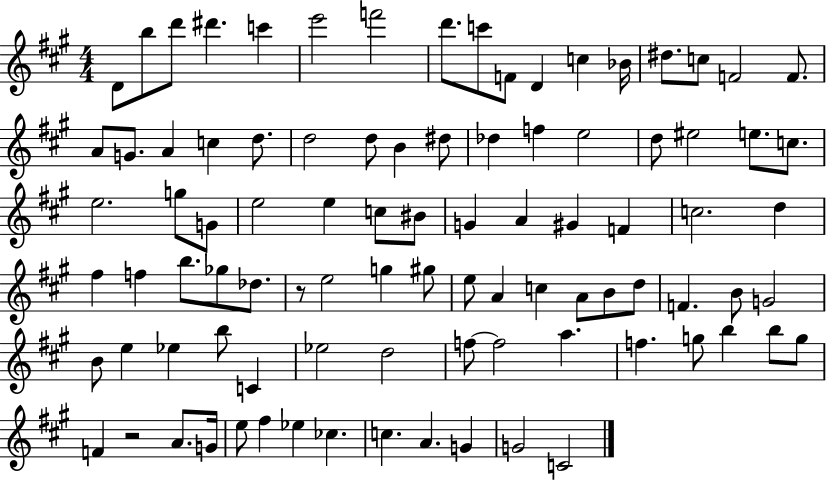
X:1
T:
M:4/4
L:1/8
K:A
D b d' ^d'3 =c'2 | e'4 =f'4 | d'3/2 =c' =F D2 =c2 _B/2 | ^d3/2 =c =F4 =F3/2 |
A =G3/2 A2 =c2 d3/2 | d4 d B2 ^d | _d2 =f2 e4 | d ^e4 =e3/2 =c3/2 |
e6 =g =G | e4 e2 =c ^B | =G2 A2 ^G2 =F2 | =c6 d2 |
f2 =f2 b3/2 _g _d3/2 | z e4 =g2 ^g | e A2 =c2 A B d | =F3 B =G4 |
B e2 _e2 b =C2 | _e4 d4 | =f- =f4 a3 | =f3 =g b2 b =g |
=F2 z4 A3/2 =G/2 | e f2 _e2 _c3 | =c3 A3 =G2 | =G4 =C4 |]